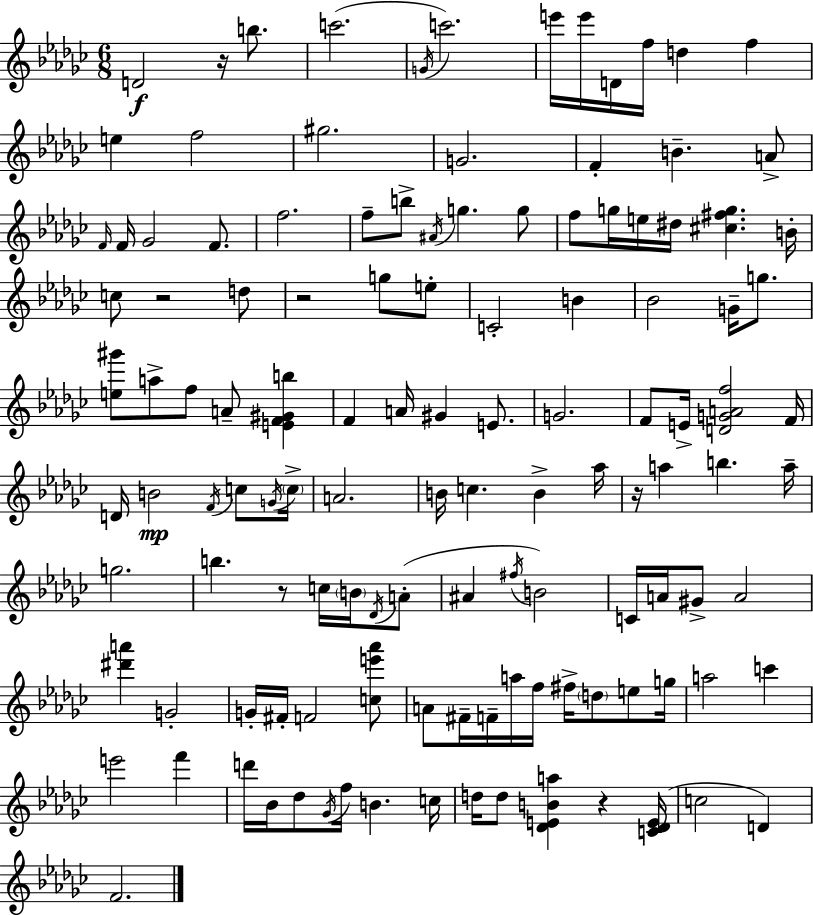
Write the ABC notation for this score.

X:1
T:
M:6/8
L:1/8
K:Ebm
!f!=D4 z/2 =b3/2 | (=c'6 | {/=G/2} =c'6) | =e'/2 =e'/2 =D/2 f/2 =d2 f2 |
=e2 f4 | ^g6 | =G6 | .F2 !tenuto!=B3 !accent!=A |
{F/2} F/2 G4 F3/2 | f6 | !tenuto!f !accent!=b {/^A/2} =g3 =g | f =g/2 =e/2 ^d/2 [^c^f=g]3 .=B/2 |
=c z4 =d | z4 =g .=e | .=C4 =B2 | B4 !tenuto!=G/2 =g3/2 |
[=e^g'] !accent!=a f !tenuto!=A [=EF^G=b]2 | F2 =A/2 ^G2 =E3/2 | =G6 | F !accent!=E/2 [=D=G=Af]4 F/2 |
=D/2 !mp!=B4 {/F/2} =c {/=G/2} !accent!=c/2 | =A6 | =B/2 =c3 !accent!=B2 a/2 | z/2 =a2 =b3 !tenuto!=a/2 |
=g6 | =b3 z =c/2 =B/2 {/D/2} (.=A | ^A2 {/^f/2} =B4) | =C/2 =A/2 !accent!^G =A4 |
[^d'=a']2 .=G4 | .=G/2 .^F/2 =F4 [=c=e'a'] | =A !tenuto!^F/2 !tenuto!=F/2 =a/2 =f/2 !accent!^f/2 =d =e =g/2 | =a4 =c'2 |
=e'4 f'2 | =d'/2 B/2 _d {/G/2} f/2 =B3 =c/2 | =d/2 =d [_D=E=B=a]2 z2 ([=C_D=E]/2 | =c4 =D2) |
F6 |]